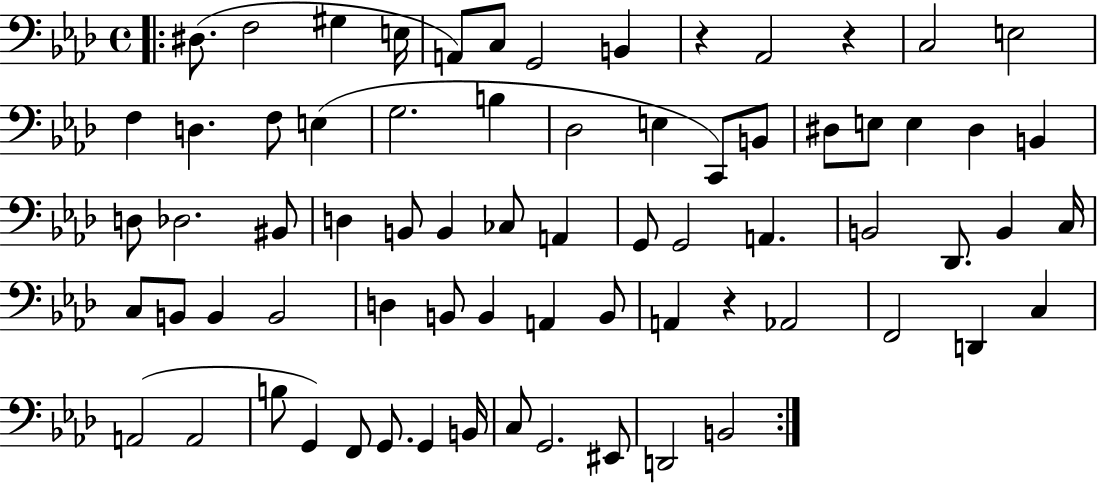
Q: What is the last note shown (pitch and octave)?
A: B2